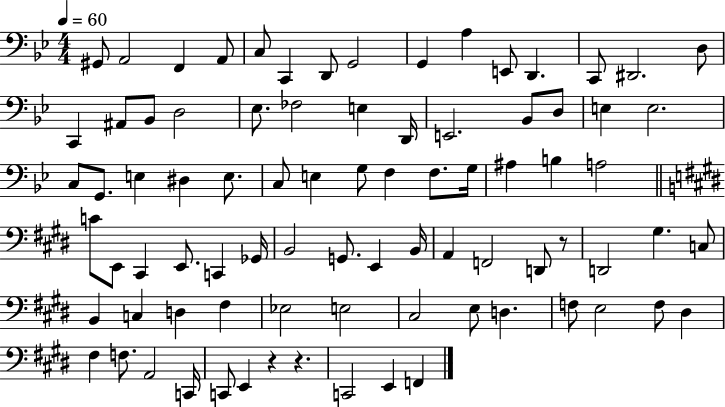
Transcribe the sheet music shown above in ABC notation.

X:1
T:
M:4/4
L:1/8
Q:1/4=60
K:Bb clef=bass
^G,, A,,4 F,,2 A,, | C, C,,2 D,, G,,4 | G,,2 A,2 =E,, D,,3 | C,, ^D,,6 =D, |
C,,2 ^A,, B,, D,4 | E,3/2 _F,4 =E,2 D,,/2 | =E,,6 B,, D, | =E,2 =E,6 |
C, G,,3/2 =E,2 ^D,2 =E,3/2 | C, =E,2 G, F,2 F,3/2 G,/2 | ^A,2 =B,2 =A,4 ||
K:E clef=bass
=C E,, ^C,,2 E,,3/2 =C,,2 _G,,/2 | B,,4 =G,,3/2 E,,2 B,,/2 | A,,2 =F,,4 =D,, z | =D,,4 G,3 =C, |
B,,2 =C,2 =D,2 F,2 | _E,4 =E,4 | C,4 E, =D,3 | =F, E,4 =F, D,2 |
F,2 =F,3/2 A,,4 =C,,/2 | =C,, E,,2 z2 z3 | =C,,4 E,,2 =F,,2 |]